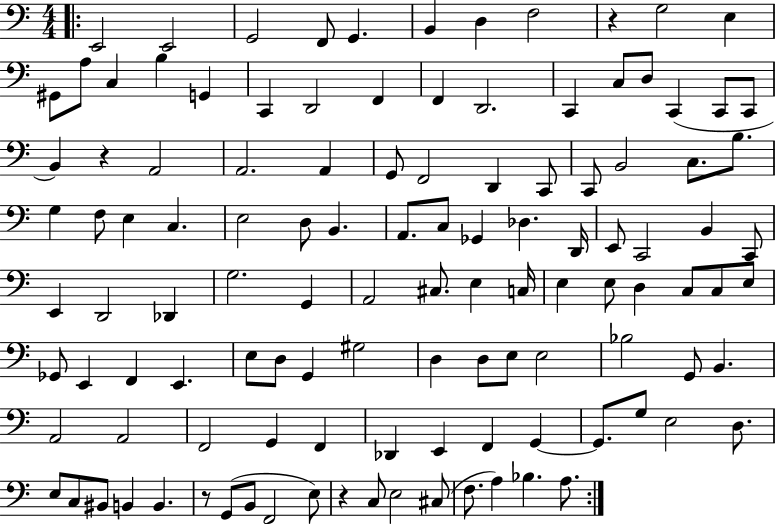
{
  \clef bass
  \numericTimeSignature
  \time 4/4
  \key c \major
  \repeat volta 2 { \bar ".|:" e,2 e,2 | g,2 f,8 g,4. | b,4 d4 f2 | r4 g2 e4 | \break gis,8 a8 c4 b4 g,4 | c,4 d,2 f,4 | f,4 d,2. | c,4 c8 d8 c,4( c,8 c,8 | \break b,4) r4 a,2 | a,2. a,4 | g,8 f,2 d,4 c,8 | c,8 b,2 c8. b8. | \break g4 f8 e4 c4. | e2 d8 b,4. | a,8. c8 ges,4 des4. d,16 | e,8 c,2 b,4 c,8 | \break e,4 d,2 des,4 | g2. g,4 | a,2 cis8. e4 c16 | e4 e8 d4 c8 c8 e8 | \break ges,8 e,4 f,4 e,4. | e8 d8 g,4 gis2 | d4 d8 e8 e2 | bes2 g,8 b,4. | \break a,2 a,2 | f,2 g,4 f,4 | des,4 e,4 f,4 g,4~ | g,8. g8 e2 d8. | \break e8 c8 bis,8 b,4 b,4. | r8 g,8( b,8 f,2 e8) | r4 c8 e2 cis8( | f8. a4) bes4. a8. | \break }
}